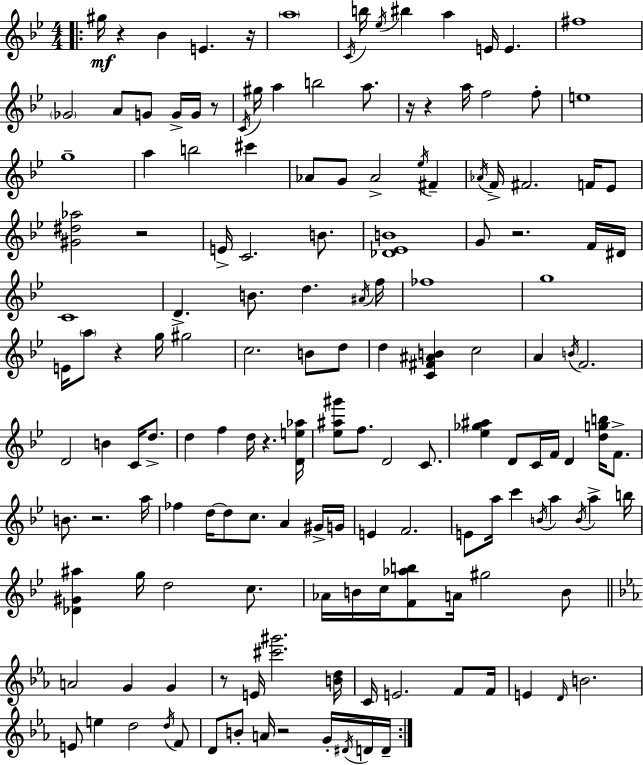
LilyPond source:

{
  \clef treble
  \numericTimeSignature
  \time 4/4
  \key g \minor
  \repeat volta 2 { \bar ".|:" gis''16\mf r4 bes'4 e'4. r16 | \parenthesize a''1 | \acciaccatura { c'16 } b''16 \acciaccatura { ees''16 } bis''4 a''4 e'16 e'4. | fis''1 | \break \parenthesize ges'2 a'8 g'8 g'16-> g'16 r8 | \acciaccatura { c'16 } gis''16 a''4 b''2 a''8. | r16 r4 a''16 f''2 f''8-. | e''1 | \break g''1-- | a''4 b''2 cis'''4 | aes'8 g'8 aes'2-> \acciaccatura { ees''16 } fis'4-- | \acciaccatura { aes'16 } f'16-> fis'2. f'16 ees'8 | \break <gis' dis'' aes''>2 r2 | e'16-> c'2. b'8. | <des' ees' b'>1 | g'8 r2. f'16 dis'16 | \break c'1 | d'4.-> b'8. d''4. \acciaccatura { ais'16 } f''16 | fes''1 | g''1 | \break e'16 \parenthesize a''8 r4 g''16 gis''2 | c''2. b'8 d''8 | d''4 <c' fis' ais' b'>4 c''2 | a'4 \acciaccatura { b'16 } f'2. | \break d'2 b'4 c'16 d''8.-> | d''4 f''4 d''16 r4. <d' e'' aes''>16 | <ees'' ais'' gis'''>8 f''8. d'2 c'8. | <ees'' ges'' ais''>4 d'8 c'16 f'16 d'4 <d'' g'' b''>16 f'8.-> | \break b'8. r2. a''16 | fes''4 d''16~ d''8 c''8. a'4 gis'16-> g'16 | e'4 f'2. | e'8 a''16 c'''4 \acciaccatura { b'16 } a''4 \acciaccatura { b'16 } a''4-> b''16 | \break <des' gis' ais''>4 g''16 d''2 c''8. | aes'16 b'16 c''16 <f' aes'' b''>8 a'16 gis''2 b'8 | \bar "||" \break \key c \minor a'2 g'4 g'4 | r8 e'16 <cis''' gis'''>2. <b' d''>16 | c'16 e'2. f'8 f'16 | e'4 \grace { d'16 } b'2. | \break e'8 e''4 d''2 \acciaccatura { d''16 } f'8 | d'8 b'8-. a'16 r2 g'16-. \acciaccatura { dis'16 } d'16 d'16-- | }
}